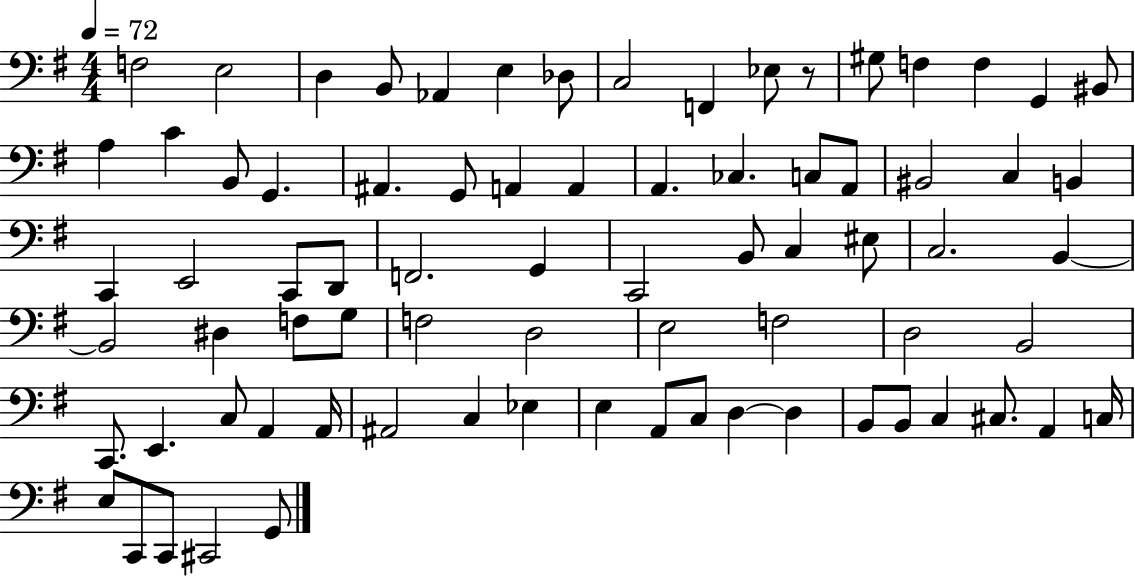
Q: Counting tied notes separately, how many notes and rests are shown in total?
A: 77